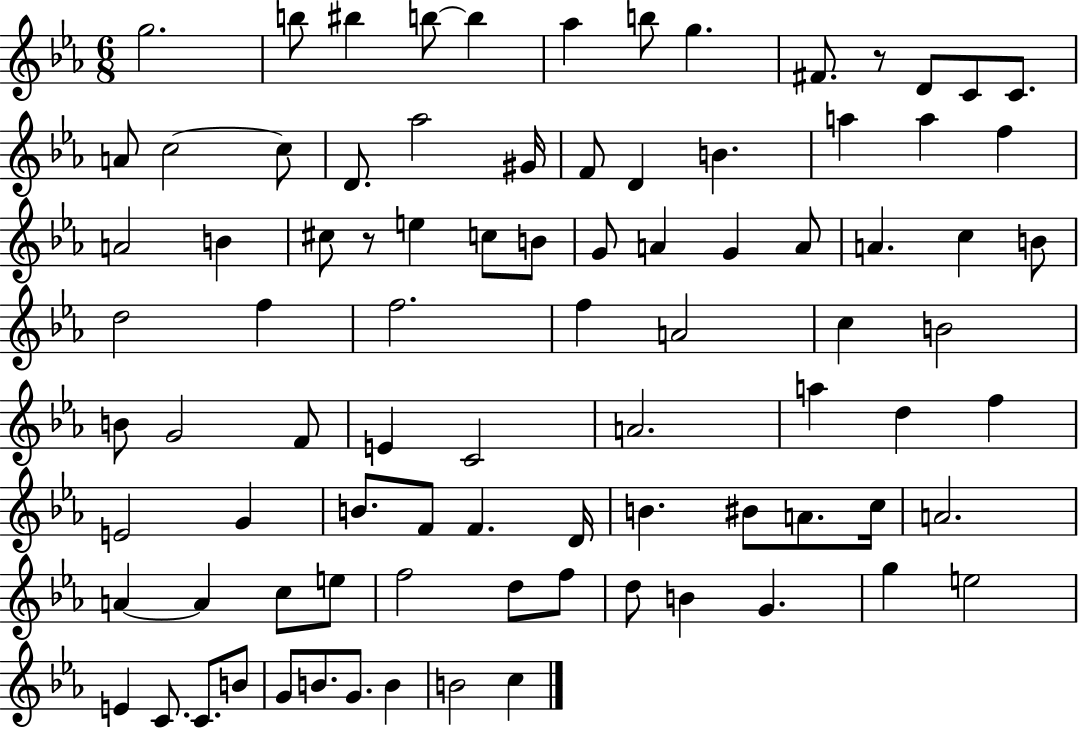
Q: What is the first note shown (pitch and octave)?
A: G5